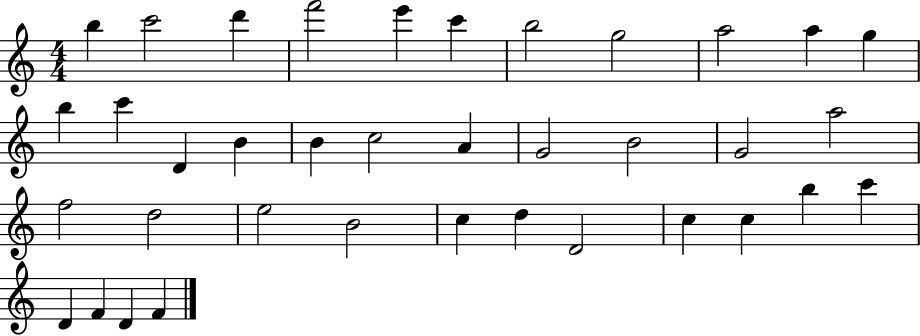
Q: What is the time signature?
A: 4/4